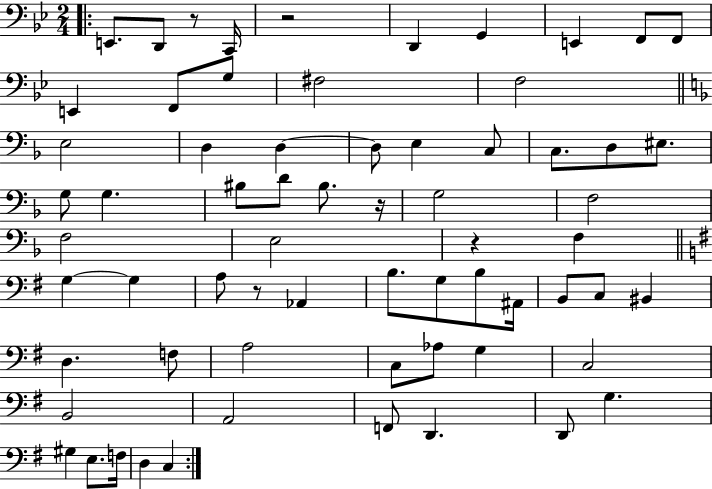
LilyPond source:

{
  \clef bass
  \numericTimeSignature
  \time 2/4
  \key bes \major
  \repeat volta 2 { \bar ".|:" e,8. d,8 r8 c,16 | r2 | d,4 g,4 | e,4 f,8 f,8 | \break e,4 f,8 g8 | fis2 | f2 | \bar "||" \break \key f \major e2 | d4 d4~ | d8 e4 c8 | c8. d8 eis8. | \break g8 g4. | bis8 d'8 bis8. r16 | g2 | f2 | \break f2 | e2 | r4 f4 | \bar "||" \break \key g \major g4~ g4 | a8 r8 aes,4 | b8. g8 b8 ais,16 | b,8 c8 bis,4 | \break d4. f8 | a2 | c8 aes8 g4 | c2 | \break b,2 | a,2 | f,8 d,4. | d,8 g4. | \break gis4 e8. f16 | d4 c4 | }
}